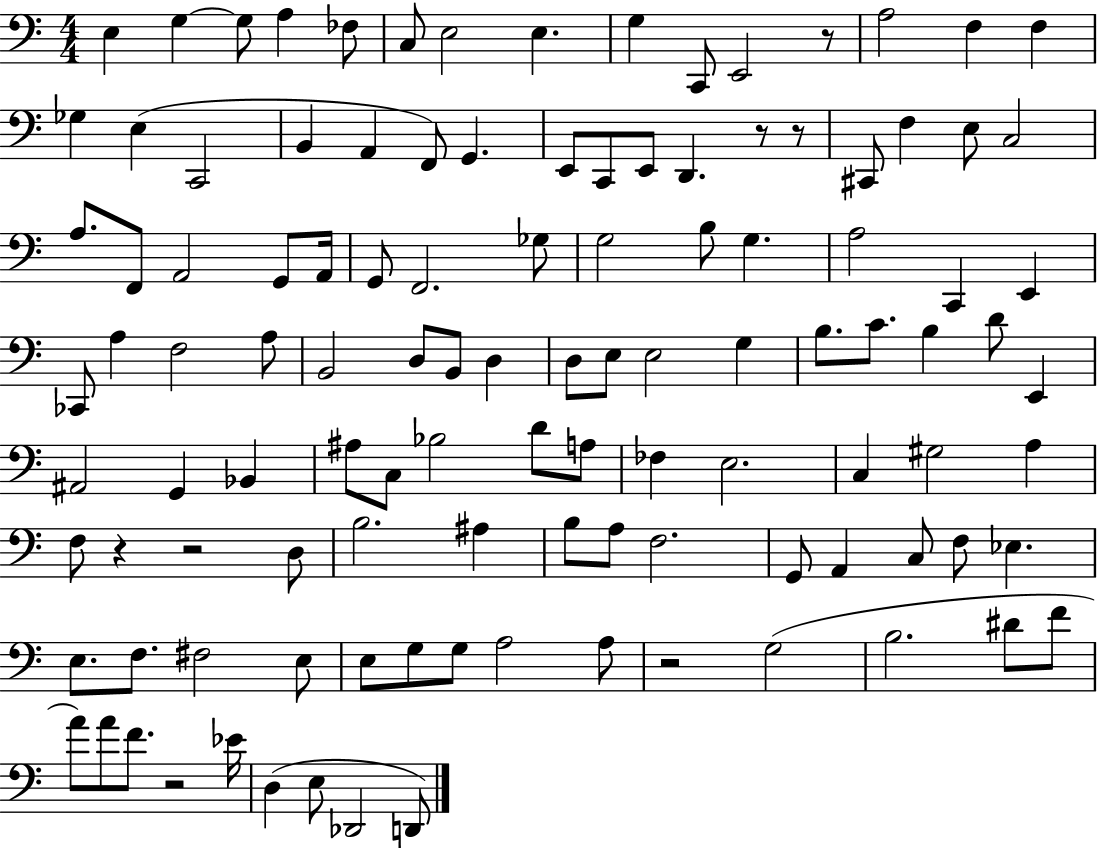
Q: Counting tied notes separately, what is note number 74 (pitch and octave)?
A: F3